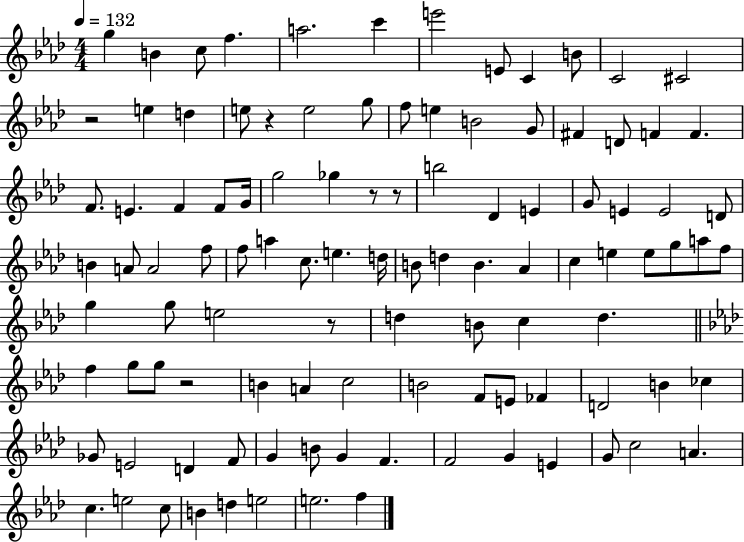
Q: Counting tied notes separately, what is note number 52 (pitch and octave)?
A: Ab4